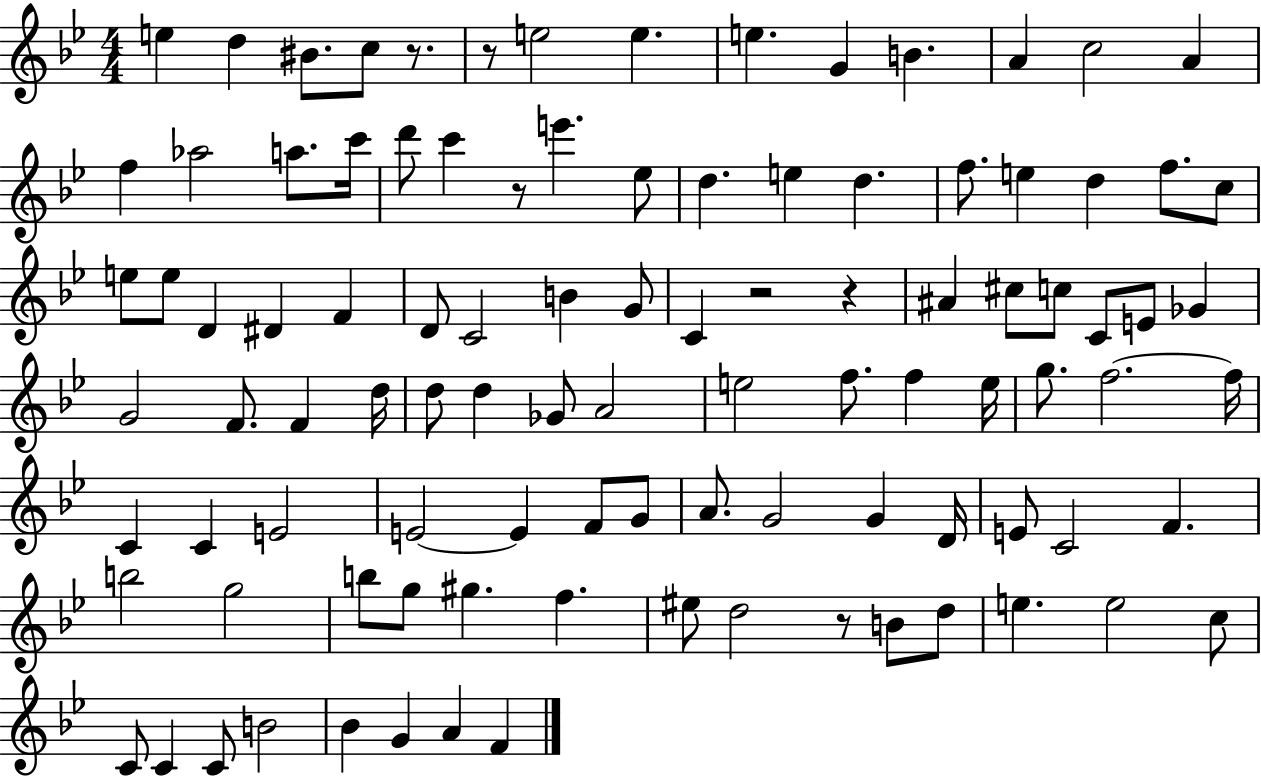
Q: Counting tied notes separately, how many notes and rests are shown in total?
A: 100